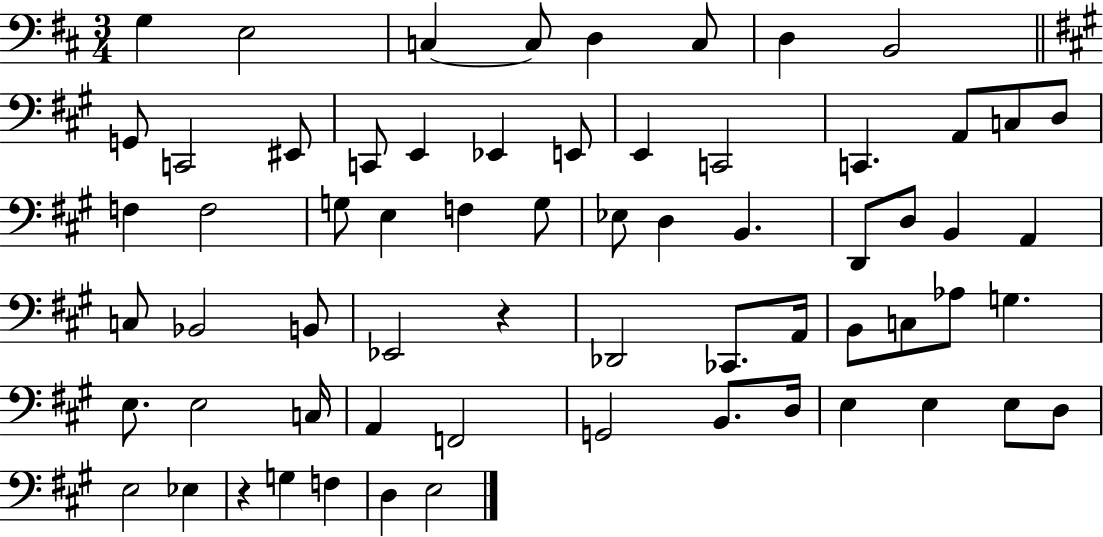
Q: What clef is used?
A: bass